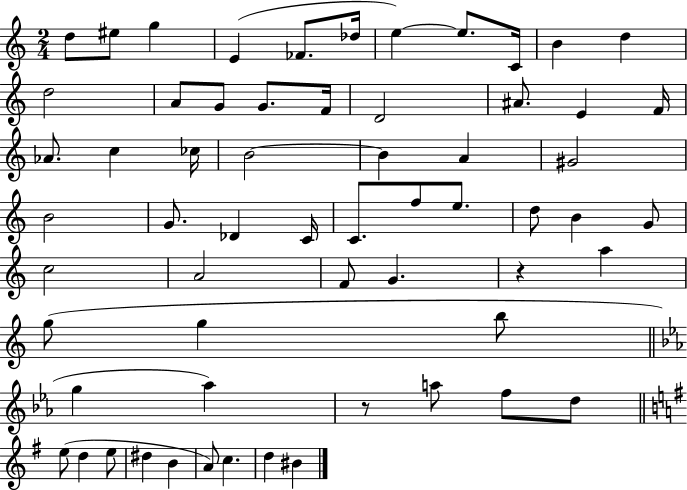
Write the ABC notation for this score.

X:1
T:
M:2/4
L:1/8
K:C
d ^e g2 | (E2 _F3/2 _d/2 | e2-) e3/2 C/2 | B2 d2 |
d4 | A G G3/2 F/2 | D4 | ^A3/2 E2 F/2 |
_A3/2 c2 _c/2 | B4- | B2 A2 | ^G4 |
B4 | G3/2 _D2 C/2 | C3/2 f e3/2 | d B2 G |
c4 | A4 | F G3 | z2 a2 |
(g g2 b ||
K:Eb
g2 a2) | z =a f d ||
K:G
(e d2 e | ^d2 B2 | A) c3 | d2 ^B2 |]